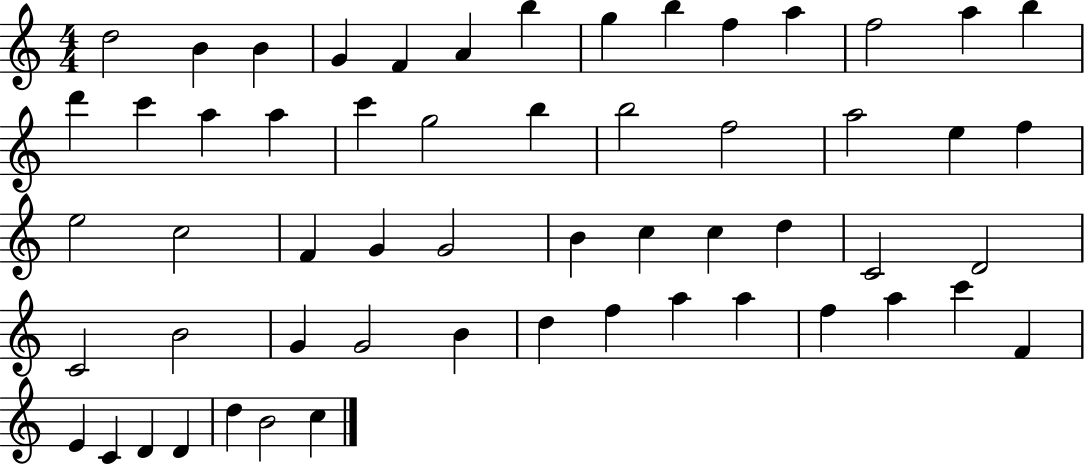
D5/h B4/q B4/q G4/q F4/q A4/q B5/q G5/q B5/q F5/q A5/q F5/h A5/q B5/q D6/q C6/q A5/q A5/q C6/q G5/h B5/q B5/h F5/h A5/h E5/q F5/q E5/h C5/h F4/q G4/q G4/h B4/q C5/q C5/q D5/q C4/h D4/h C4/h B4/h G4/q G4/h B4/q D5/q F5/q A5/q A5/q F5/q A5/q C6/q F4/q E4/q C4/q D4/q D4/q D5/q B4/h C5/q